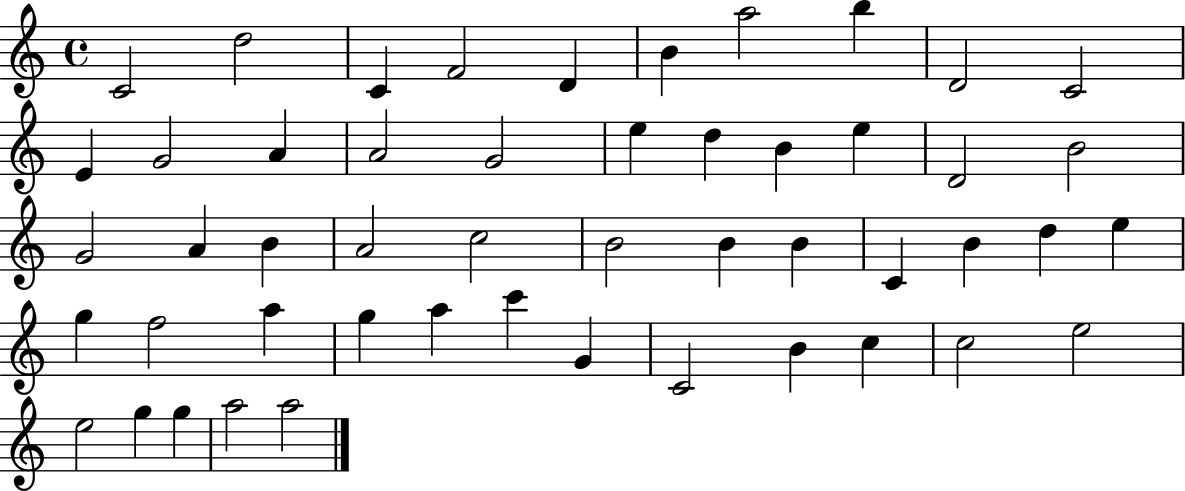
{
  \clef treble
  \time 4/4
  \defaultTimeSignature
  \key c \major
  c'2 d''2 | c'4 f'2 d'4 | b'4 a''2 b''4 | d'2 c'2 | \break e'4 g'2 a'4 | a'2 g'2 | e''4 d''4 b'4 e''4 | d'2 b'2 | \break g'2 a'4 b'4 | a'2 c''2 | b'2 b'4 b'4 | c'4 b'4 d''4 e''4 | \break g''4 f''2 a''4 | g''4 a''4 c'''4 g'4 | c'2 b'4 c''4 | c''2 e''2 | \break e''2 g''4 g''4 | a''2 a''2 | \bar "|."
}